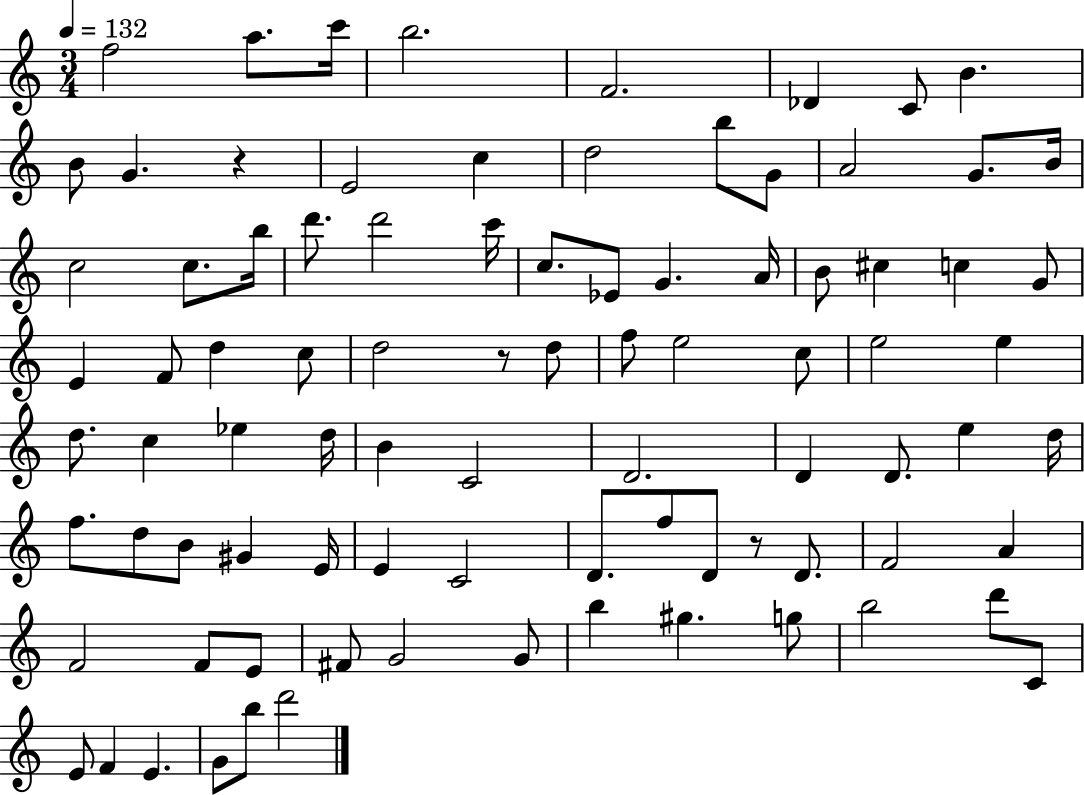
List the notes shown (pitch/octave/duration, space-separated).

F5/h A5/e. C6/s B5/h. F4/h. Db4/q C4/e B4/q. B4/e G4/q. R/q E4/h C5/q D5/h B5/e G4/e A4/h G4/e. B4/s C5/h C5/e. B5/s D6/e. D6/h C6/s C5/e. Eb4/e G4/q. A4/s B4/e C#5/q C5/q G4/e E4/q F4/e D5/q C5/e D5/h R/e D5/e F5/e E5/h C5/e E5/h E5/q D5/e. C5/q Eb5/q D5/s B4/q C4/h D4/h. D4/q D4/e. E5/q D5/s F5/e. D5/e B4/e G#4/q E4/s E4/q C4/h D4/e. F5/e D4/e R/e D4/e. F4/h A4/q F4/h F4/e E4/e F#4/e G4/h G4/e B5/q G#5/q. G5/e B5/h D6/e C4/e E4/e F4/q E4/q. G4/e B5/e D6/h